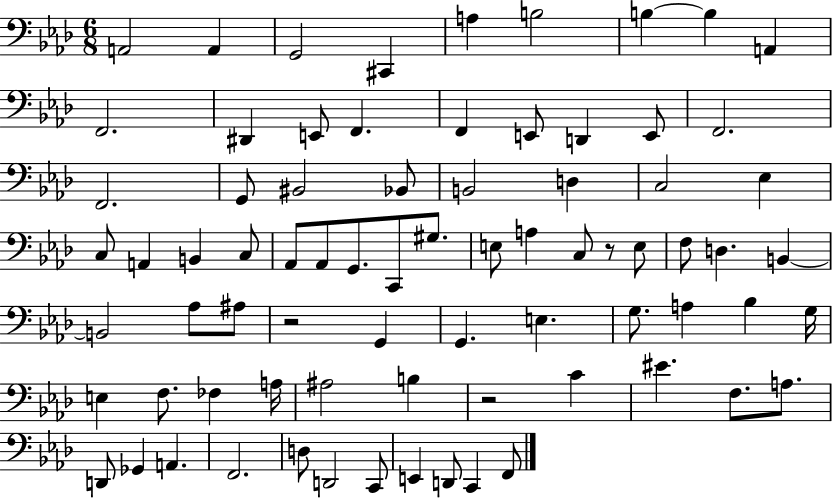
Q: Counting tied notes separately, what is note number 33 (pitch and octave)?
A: G2